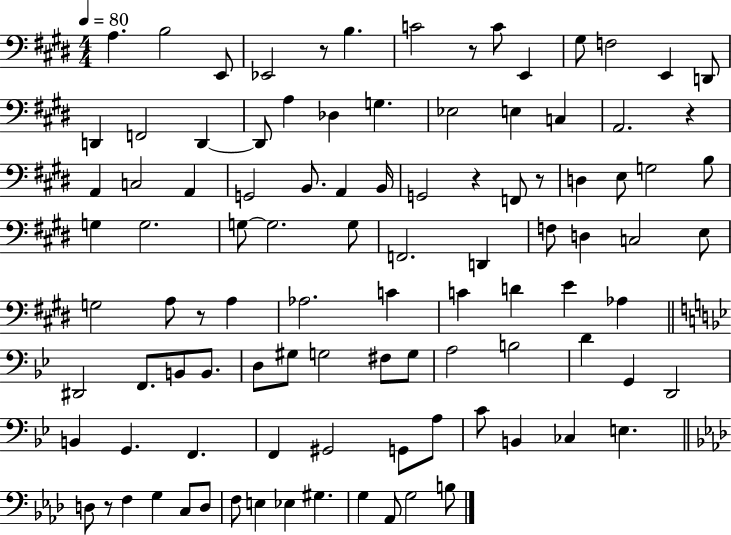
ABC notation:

X:1
T:
M:4/4
L:1/8
Q:1/4=80
K:E clef=bass
A,3 B,4 E,, | _E,,4 z B,3 | =C4 z =C E,,2 | G, =F,4 E,,2 =D,, |
=D,,2 =F,,4 =D,,2- | =D,, A,2 _D,2 =G,3 | _E,4 =E,2 =C,2 | A,,6 z2 |
A,,2 =C,4 A,,2 | =G,,4 B,,3/2 A,,2 B,,/2 | =G,,4 z2 =F,, z | =D,2 E, =G,4 B, |
=G,2 =G,6 | =G,- =G,6 =G, | =F,,6 =D,,2 | =F, =D,2 =C,4 E, |
=G,4 A, z A,2 | _A,6 =C2 | =C2 =D2 E2 _A,2 ||
K:Bb clef=bass
^D,,4 F,,3/2 =B,, =B,,3/2 | D, ^G, =G,4 ^F, =G, | A,4 =B,4 | D2 G,,2 D,,4 |
=B,,2 G,,3 F,,3 | F,,2 ^G,,4 =G,, A, | C =B,,2 _C,2 =E,3 ||
K:Fm clef=bass
=D, z F,2 G,2 C, =D, | F, =E,2 _E,2 ^G,3 | G,2 A,, G,4 =B, |]